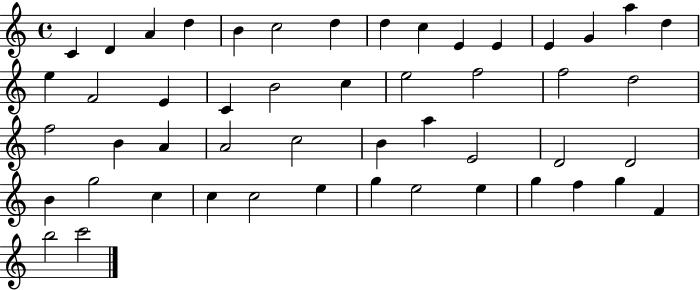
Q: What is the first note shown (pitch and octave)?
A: C4